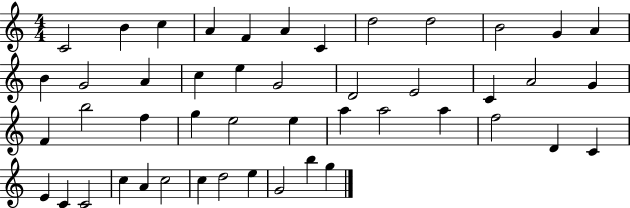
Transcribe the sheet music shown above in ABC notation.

X:1
T:
M:4/4
L:1/8
K:C
C4 B2 c2 | A2 F2 A2 C2 | d4 d4 | B4 G2 A2 |
B2 G4 A2 | c2 e2 G4 | D4 E4 | C2 A4 G2 |
F2 b4 f2 | g2 e4 e2 | a2 a4 a2 | f4 D2 C2 |
E2 C2 C4 | c2 A2 c4 | c2 d4 e2 | G4 b2 g2 |]